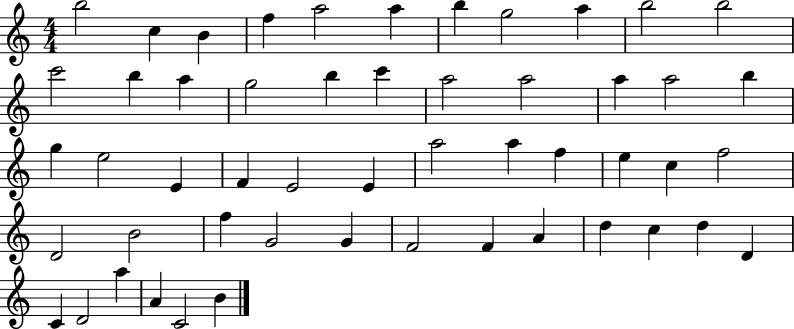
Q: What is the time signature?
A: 4/4